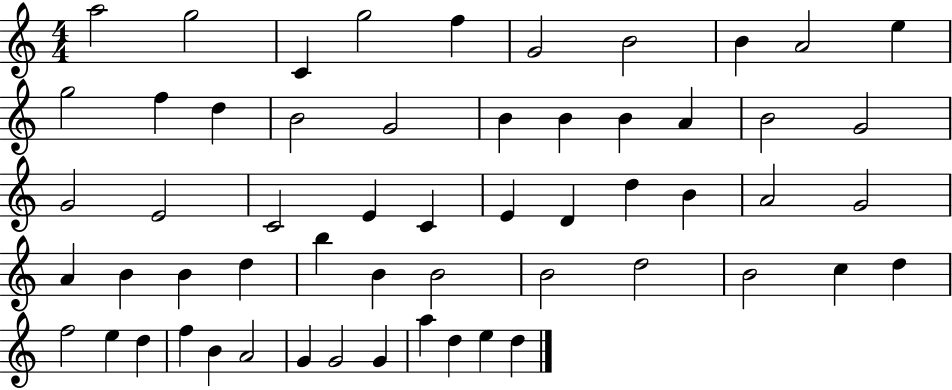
{
  \clef treble
  \numericTimeSignature
  \time 4/4
  \key c \major
  a''2 g''2 | c'4 g''2 f''4 | g'2 b'2 | b'4 a'2 e''4 | \break g''2 f''4 d''4 | b'2 g'2 | b'4 b'4 b'4 a'4 | b'2 g'2 | \break g'2 e'2 | c'2 e'4 c'4 | e'4 d'4 d''4 b'4 | a'2 g'2 | \break a'4 b'4 b'4 d''4 | b''4 b'4 b'2 | b'2 d''2 | b'2 c''4 d''4 | \break f''2 e''4 d''4 | f''4 b'4 a'2 | g'4 g'2 g'4 | a''4 d''4 e''4 d''4 | \break \bar "|."
}